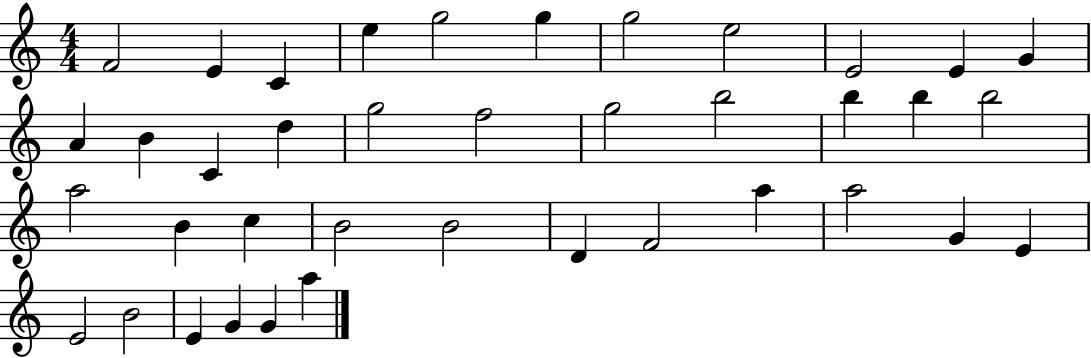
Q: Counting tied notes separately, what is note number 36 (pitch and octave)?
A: E4